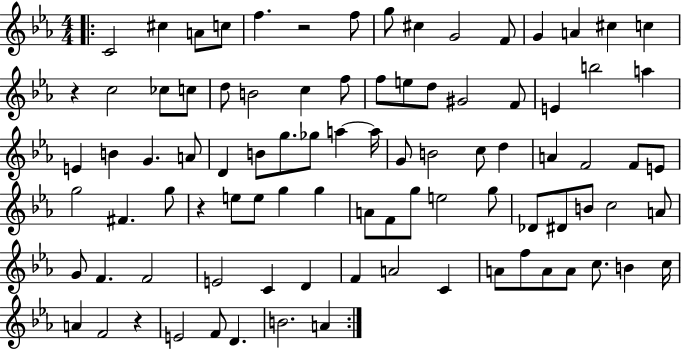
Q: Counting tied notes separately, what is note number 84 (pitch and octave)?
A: F4